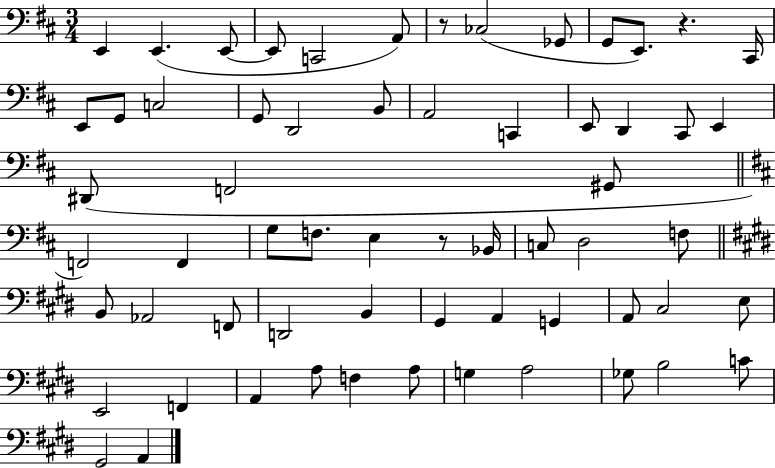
X:1
T:
M:3/4
L:1/8
K:D clef=bass
E,,2 (E,,3 E,,- | E,, =C,,4 A,,) | z (_C,4 _G,, | G,, E,,3/2) z3 C,,/2 |
E,, G,, =C,4 | G,, D,,4 B,, | A,,4 =C,,2 | E,, D,,2 C,, E,,2 |
(^D,, =F,,4 ^G,, ||
K:D clef=bass
=F,,4) =F,,2 | G, =F,3/2 E,2 z _B,,/2 | =C, D,4 =F, ||
K:E clef=bass
B,, _A,,4 =F,, | =D,,4 B,,2 | G,,2 A,,2 =G,,2 | A,, C,4 E, |
E,,4 =F,,2 | A,,2 A, =F,2 A, | =G,2 A,4 | _G, B,4 =C |
G,,4 A,,2 |]